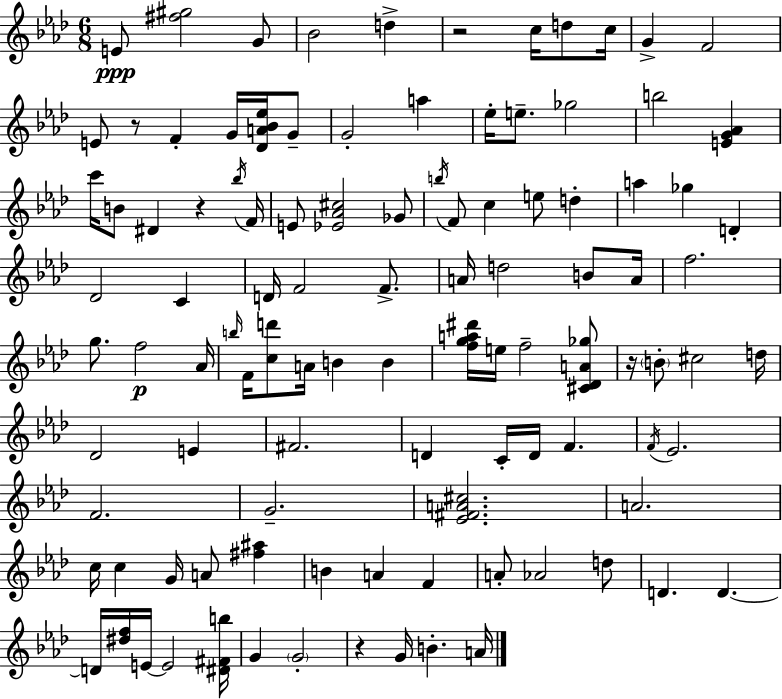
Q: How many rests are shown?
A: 5